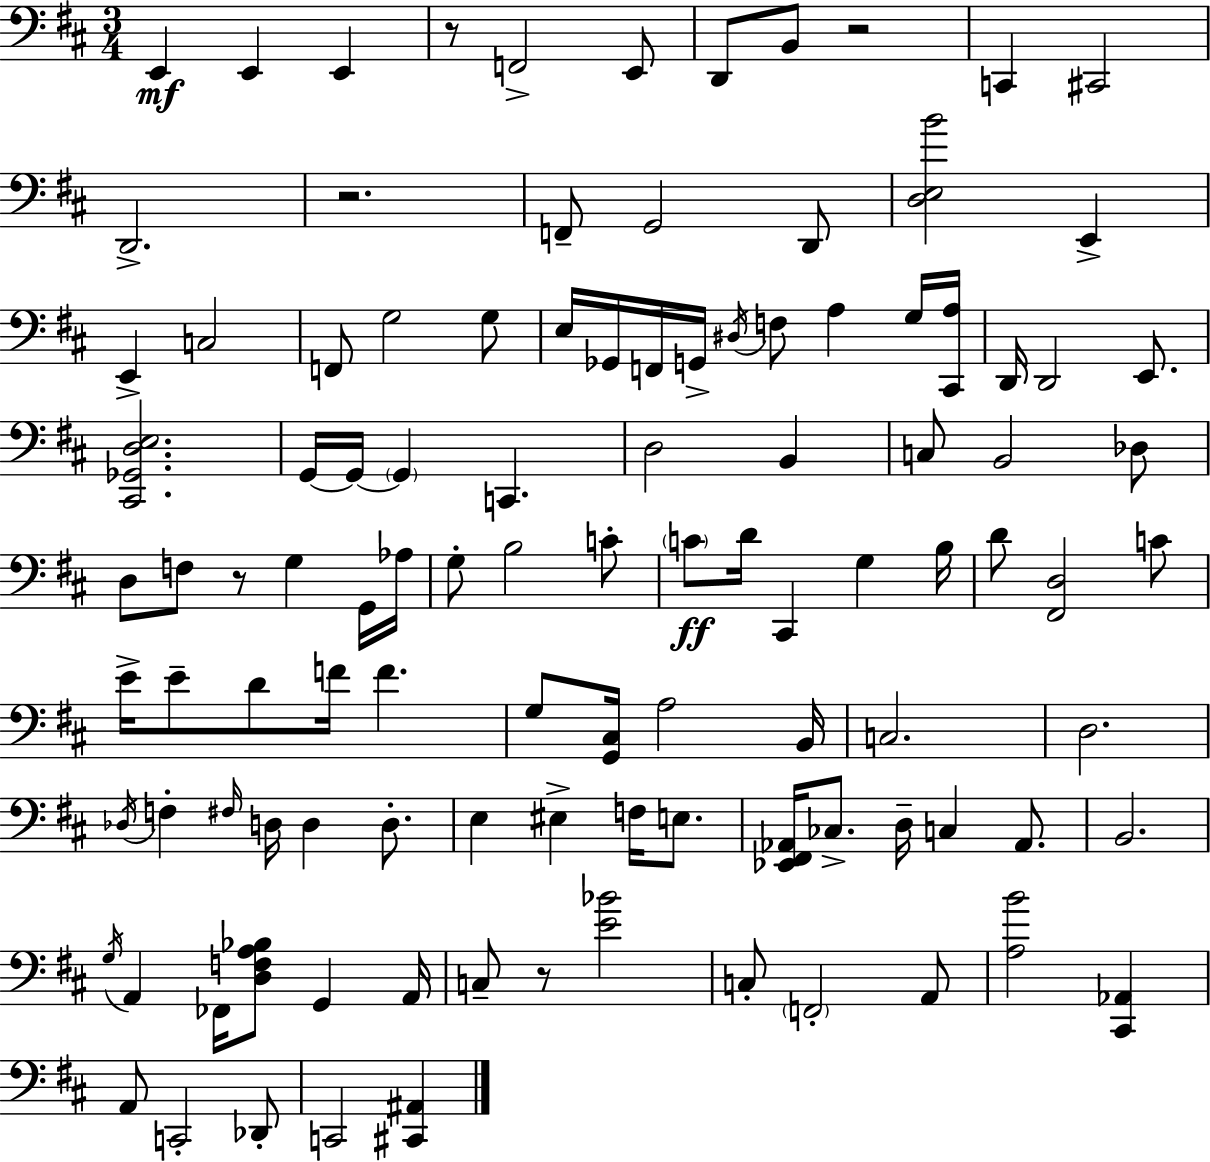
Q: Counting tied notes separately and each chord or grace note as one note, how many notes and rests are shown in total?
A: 108